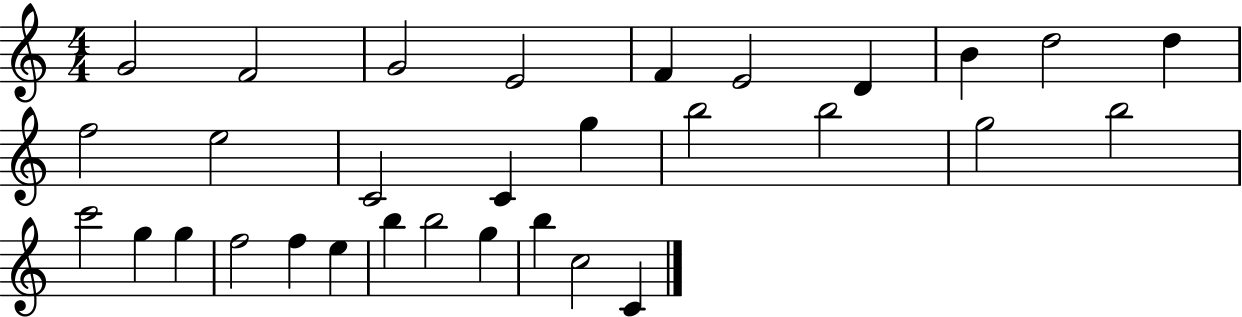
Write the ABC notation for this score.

X:1
T:
M:4/4
L:1/8
K:C
G4 F4 | G4 E4 | F2 E4 D2 | B2 d4 d2 |
f4 e4 | C4 C2 g2 | b4 b4 | g4 b4 |
c'4 g2 g2 | f4 f2 e2 | b2 b4 g2 | b2 c4 C2 |]